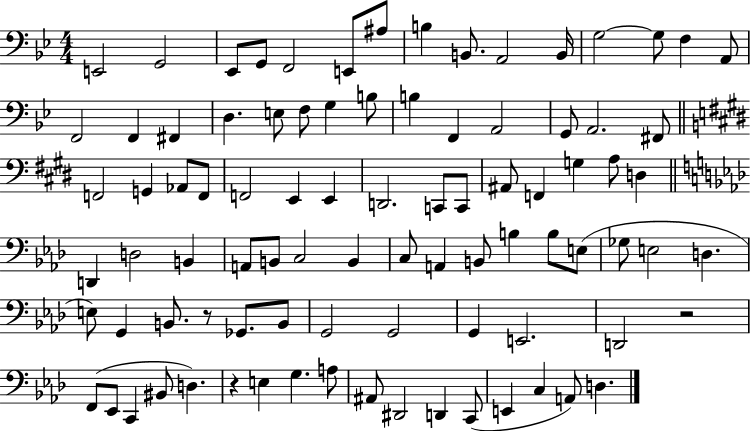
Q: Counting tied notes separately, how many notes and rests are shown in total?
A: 89